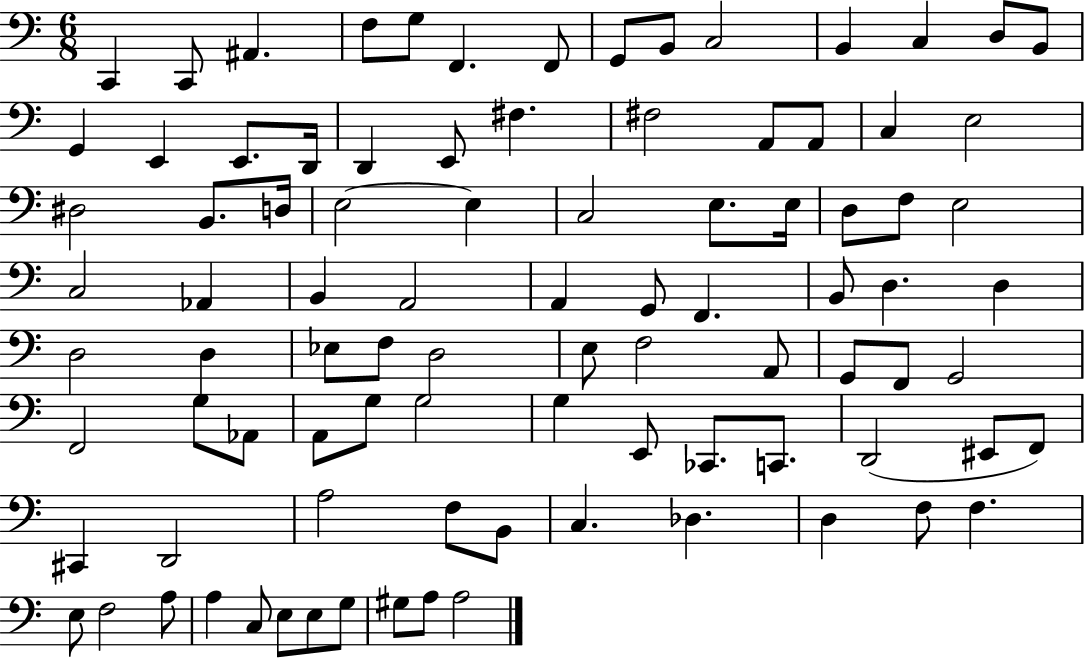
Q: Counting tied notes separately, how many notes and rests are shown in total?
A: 92